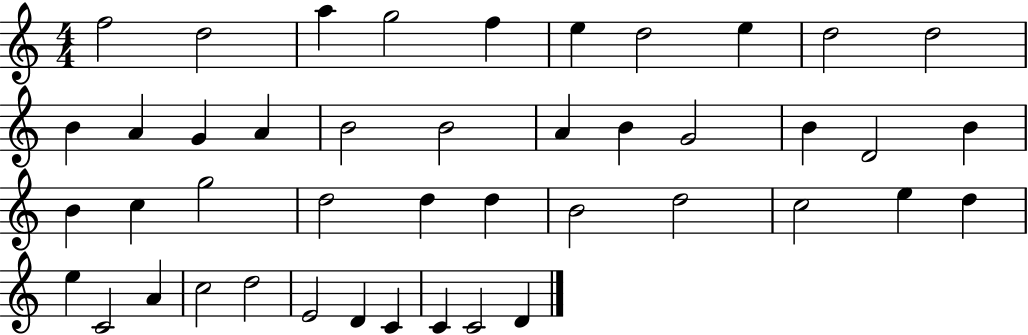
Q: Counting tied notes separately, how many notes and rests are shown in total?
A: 44